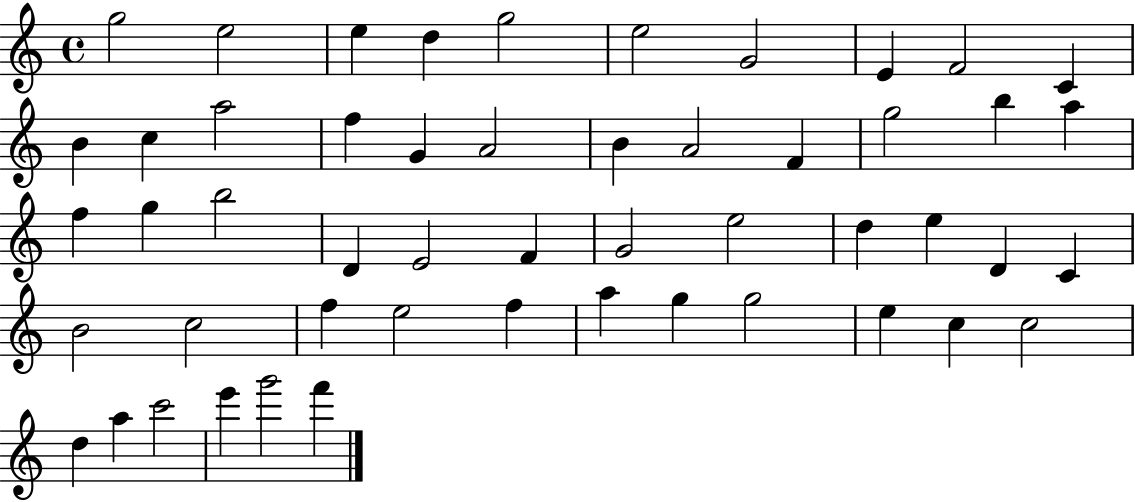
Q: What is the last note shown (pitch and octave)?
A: F6